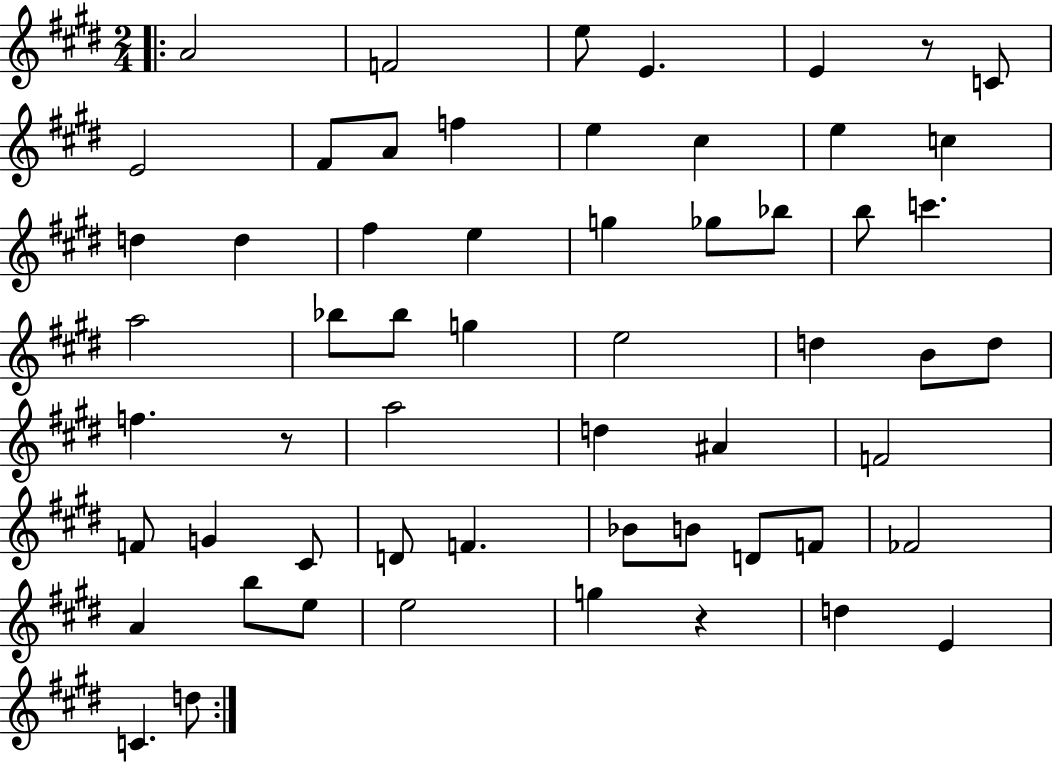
X:1
T:
M:2/4
L:1/8
K:E
|: A4 | =F4 | e E3 | E2 z =C |
E4 | F A =f2 | e2 c2 | e2 =c2 |
=d2 =d2 | f2 e2 | =g2 _g _b | b =c'3 |
a4 | _b _b =g2 | e4 | =d2 B =d |
=f3 z | a4 | =d2 ^A2 | =F4 |
=F =G2 C | =D =F3 | _B =B =D =F | _F4 |
A2 b e | e4 | =g2 z2 | =d2 E2 |
=C3 =d :|